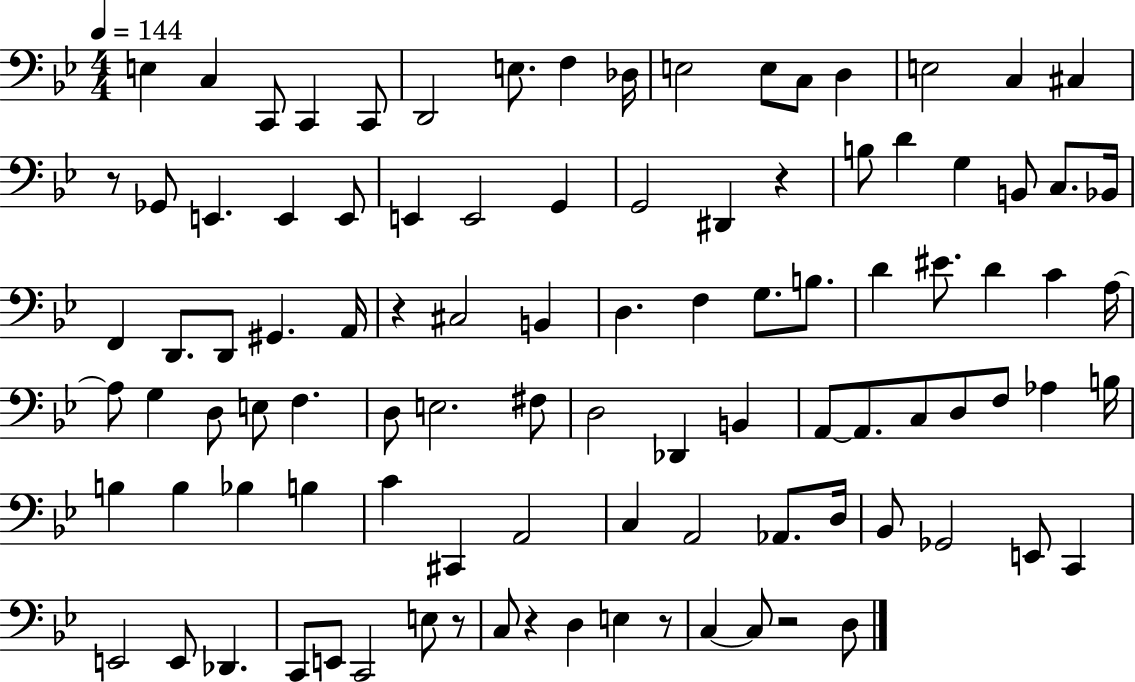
{
  \clef bass
  \numericTimeSignature
  \time 4/4
  \key bes \major
  \tempo 4 = 144
  e4 c4 c,8 c,4 c,8 | d,2 e8. f4 des16 | e2 e8 c8 d4 | e2 c4 cis4 | \break r8 ges,8 e,4. e,4 e,8 | e,4 e,2 g,4 | g,2 dis,4 r4 | b8 d'4 g4 b,8 c8. bes,16 | \break f,4 d,8. d,8 gis,4. a,16 | r4 cis2 b,4 | d4. f4 g8. b8. | d'4 eis'8. d'4 c'4 a16~ | \break a8 g4 d8 e8 f4. | d8 e2. fis8 | d2 des,4 b,4 | a,8~ a,8. c8 d8 f8 aes4 b16 | \break b4 b4 bes4 b4 | c'4 cis,4 a,2 | c4 a,2 aes,8. d16 | bes,8 ges,2 e,8 c,4 | \break e,2 e,8 des,4. | c,8 e,8 c,2 e8 r8 | c8 r4 d4 e4 r8 | c4~ c8 r2 d8 | \break \bar "|."
}